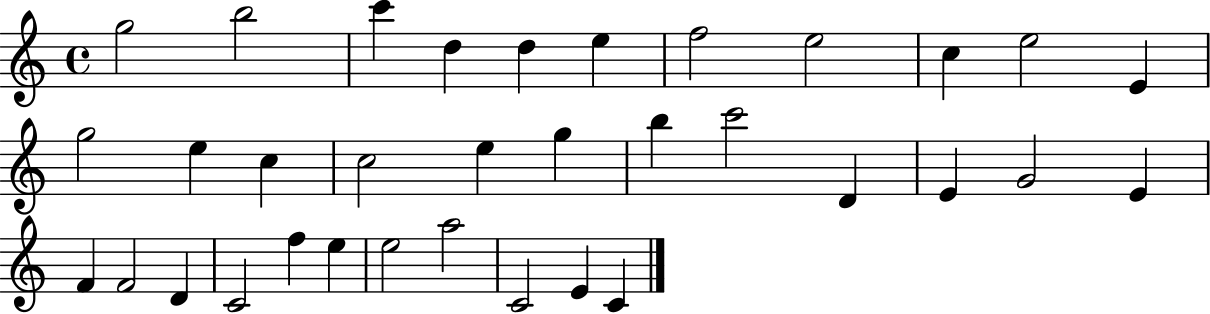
G5/h B5/h C6/q D5/q D5/q E5/q F5/h E5/h C5/q E5/h E4/q G5/h E5/q C5/q C5/h E5/q G5/q B5/q C6/h D4/q E4/q G4/h E4/q F4/q F4/h D4/q C4/h F5/q E5/q E5/h A5/h C4/h E4/q C4/q